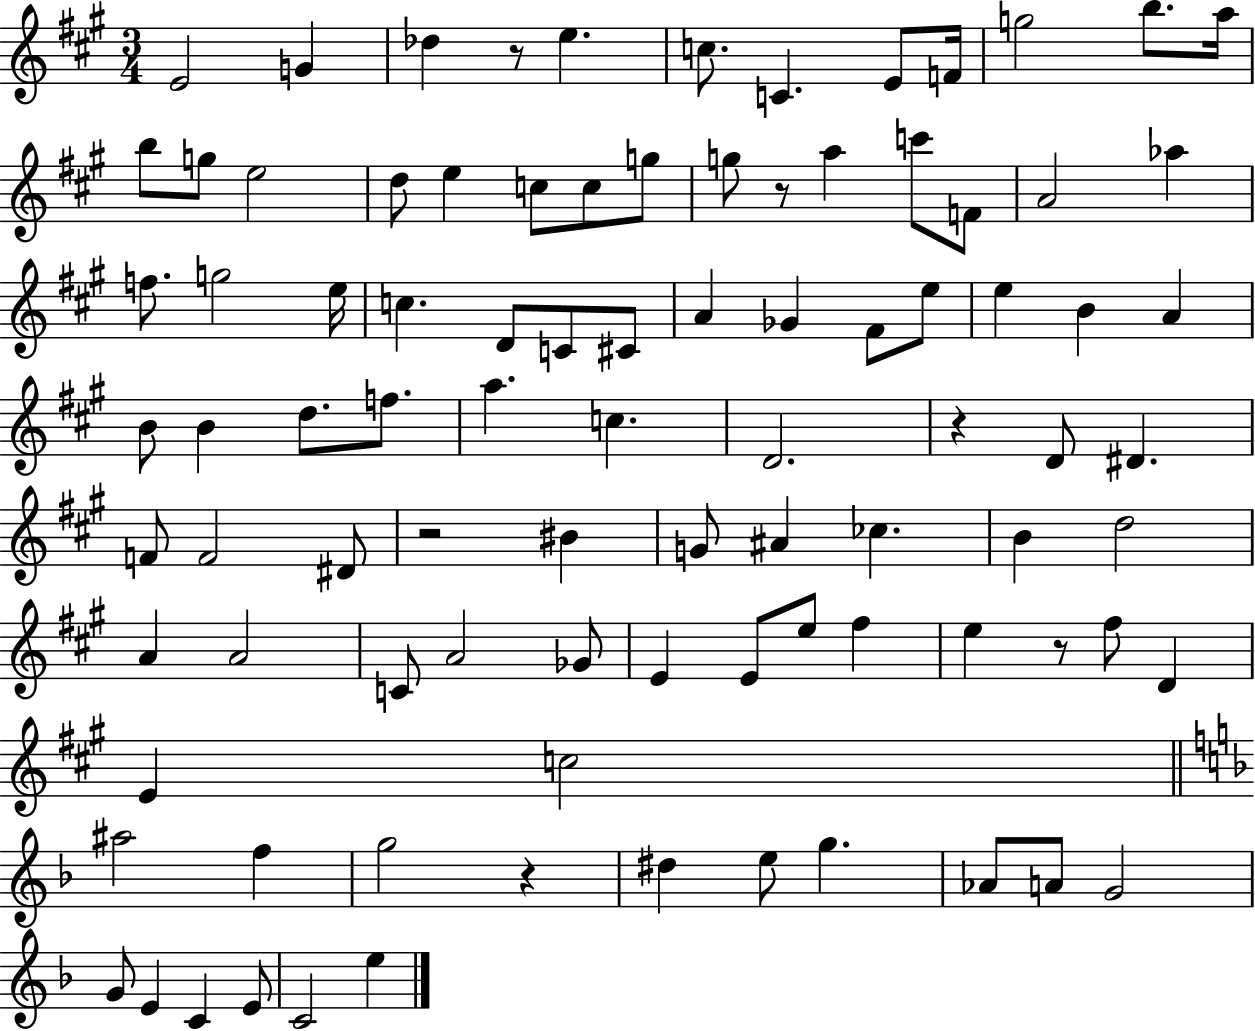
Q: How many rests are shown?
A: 6